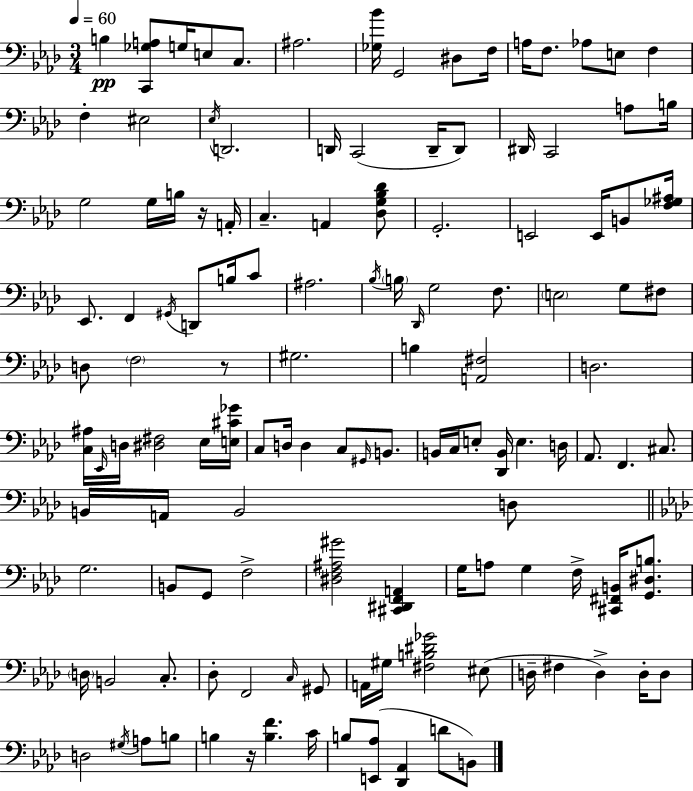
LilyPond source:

{
  \clef bass
  \numericTimeSignature
  \time 3/4
  \key aes \major
  \tempo 4 = 60
  b4\pp <c, ges a>8 g16 e8 c8. | ais2. | <ges bes'>16 g,2 dis8 f16 | a16 f8. aes8 e8 f4 | \break f4-. eis2 | \acciaccatura { ees16 } d,2. | d,16 c,2( d,16-- d,8) | dis,16 c,2 a8 b16 | \break g2 g16 b16 r16 a,16-. | c4.-- a,4 <des g bes des'>8 | g,2.-. | e,2 e,16 b,8 <f ges ais>16 | \break ees,8. f,4 \acciaccatura { gis,16 } d,8 b16 c'8 | ais2. | \acciaccatura { bes16 } \parenthesize b16 \grace { des,16 } g2 f8. | \parenthesize e2 g8 fis8 | \break d8 \parenthesize f2 r8 | gis2. | b4 <a, fis>2 | d2. | \break <c ais>16 \grace { ees,16 } d16 <dis fis>2 ees16 <e cis' ges'>16 | c8 d16 d4 c8 \grace { gis,16 } b,8. | b,16 c16 e8-. <des, b,>16 e4. d16 | aes,8. f,4. cis8. | \break b,16 a,16 b,2 d8 | \bar "||" \break \key aes \major g2. | b,8 g,8 f2-> | <dis f ais gis'>2 <cis, dis, f, a,>4 | g16 a8 g4 f16-> <cis, fis, b,>16 <g, dis b>8. | \break \parenthesize d16 b,2 c8.-. | des8-. f,2 \grace { c16 } gis,8 | a,16 gis16 <fis b dis' ges'>2 eis8( | d16-- fis4 d4->) d16-. d8 | \break d2 \acciaccatura { gis16 } a8 b8 | b4 r16 <b f'>4. c'16 | b8 <e, aes>8( <des, aes,>4 d'8 b,8) | \bar "|."
}